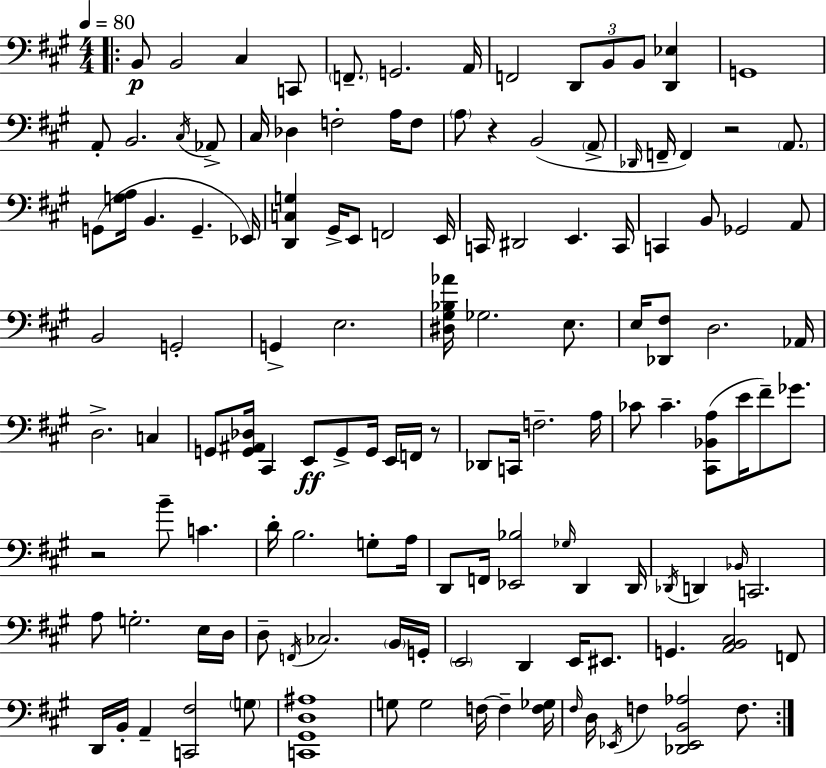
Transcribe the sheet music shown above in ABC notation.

X:1
T:
M:4/4
L:1/8
Q:1/4=80
K:A clef=bass
|: !p!B,, B,,4 C,2 =C,, | !tenuto!=F,,3/2 =G,,6 A,,/2 | =F,,4 (3D,, B,, B,, [D,,_E,]2 | =G,,8 |
.A,, B,,6 {/C,/2} !accent!_A,, | C,/2 _D,2 .=F,4 A,/2 =F, | A, z2 (B,,4 !accent!A,, | {_D,,/2} !tenuto!=F,,/2 =F,,2) z4 A,,3/2 |
(=G,, [=G,A,]/2 B,,3 !tenuto!=G,,3 _E,,/2) | [D,,=C,=G,]2 !accent!^G,,/2 E,, =F,,4 E,,/2 | =C,,/2 ^D,,4 E,,3 =C,,/2 | =C,,2 B,, _G,,4 A,, |
B,,4 .=G,,4 | !accent!=G,,2 E,6 | [^D,G,_B,_A]/2 _G,6 E,3/2 | E,/2 [_D,,F,] =D,6 _A,,/2 |
!accent!D,6 =C,2 | =G,, [=G,,^A,,_D,]/2 C,,2 !ff!E,, !accent!=G,, =G,,/2 E,,/2 =F,,/2 z | _D,, =C,,/2 !tenuto!=F,6 A,/2 | _C !tenuto!_C3 ([^C,,_B,,A,] E/2 !tenuto!F) _G3/2 |
z4 !tenuto!B =C3 | .D/2 B,6 .=G, A,/2 | D,, =F,,/2 [_E,,_B,]4 {_G,/2} D,,2 D,,/2 | {/_D,,/2} =D,,2 {_B,,/2} =C,,6 |
A, .=G,6 E,/2 D,/2 | !tenuto!D, {/=F,,/2} _C,6 B,,/2 .=G,,/2 | E,,4 D,,2 E,,/2 ^E,,3/2 | =G,,3 [A,,B,,C,]4 =F,, |
D,,/2 .B,,/2 !tenuto!A,,2 [=C,,F,]4 =G, | [=C,,G,,D,^A,]8 | =G, =G,4 =F,/2- !tenuto!=F,2 [=F,_G,]/2 | {F,/2} D,/2 {/_E,,/2} =F,2 [_D,,_E,,B,,_A,]4 =F,3/2 :|